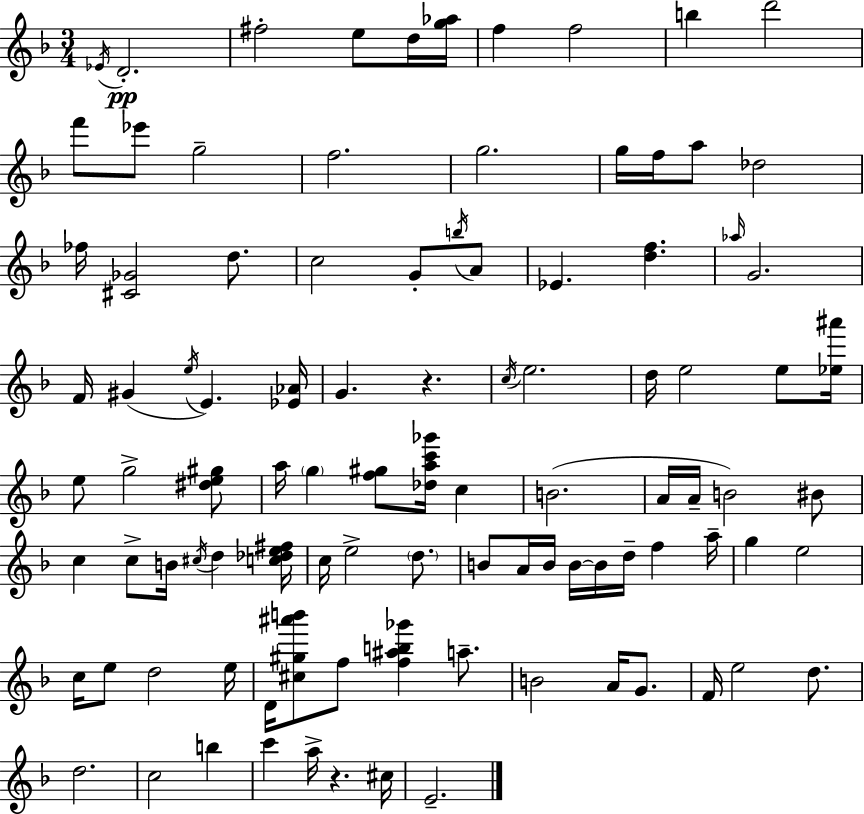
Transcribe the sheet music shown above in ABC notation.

X:1
T:
M:3/4
L:1/8
K:Dm
{/_E/2} !pp!.D6 | .^f4 e d/2 [g_a]/2 | f2 f4 | =b2 d'4 |
f' _e' !tenuto!g4 | f6 | g6 | g/2 f/2 a _d4 |
_f/2 [^C_G]4 d3/2 | c4 .G {/=b/2} A | _E3 [df]3 | {_a/2} G6 |
F/2 (^G2 {/e/2} E3) [_E_A]/2 | G3 z3 | {/c/2} e6 | d/2 e4 e [_e^a']/2 |
e !accent!g4 [^de^g] | a/2 g2 [f^g] [_dac'_g']/2 c2 | (=B6 | A/2 !tenuto!A/2 =B4) ^B |
c2 !accent!c =B/2 {/^c/2} d2 [=c_de^f]/2 | c/2 !accent!e4 d3/2 | =B A/2 =B/2 =B/2- =B/2 !tenuto!d/2 f2 !tenuto!a/2 | g2 e4 |
c/2 e d4 e/2 | D/2 [^c^g^a'=b'] f [f^a=b_g']2 !tenuto!=a3/2 | =B4 A/2 G3/2 | F/2 e4 d3/2 |
d6 | c4 =b2 | c'2 !accent!a/2 z3 ^c/2 | !tenuto!E6 |]